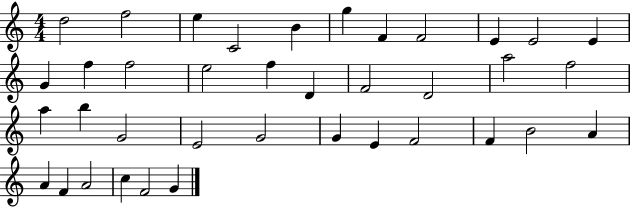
X:1
T:
M:4/4
L:1/8
K:C
d4 f4 | e2 C4 B2 | g2 F2 F4 | E2 E4 E2 |
G2 f2 f4 | e4 f2 D2 | F4 D4 | a4 f4 |
a2 b2 G4 | E4 G4 | G2 E2 F4 | F2 B4 A2 |
A2 F2 A4 | c2 F4 G2 |]